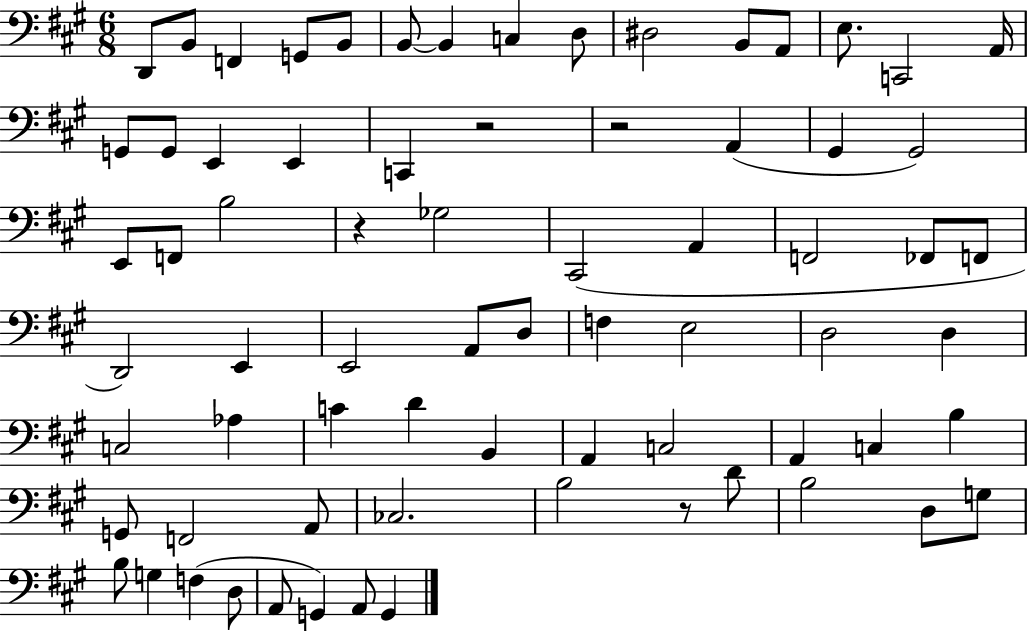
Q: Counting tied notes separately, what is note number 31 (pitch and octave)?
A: Fb2